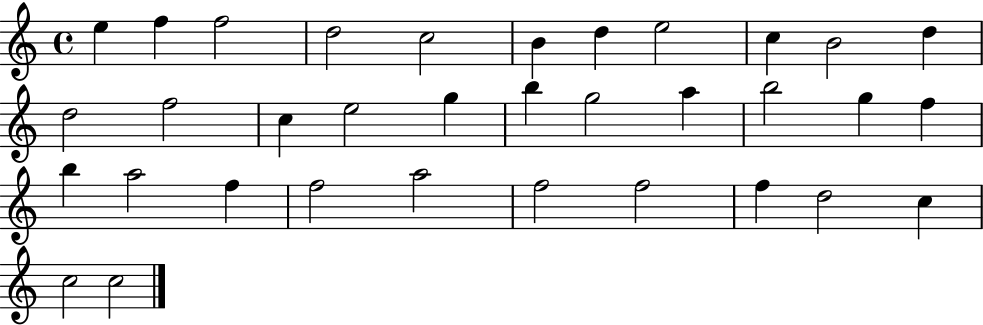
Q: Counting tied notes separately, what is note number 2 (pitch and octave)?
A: F5